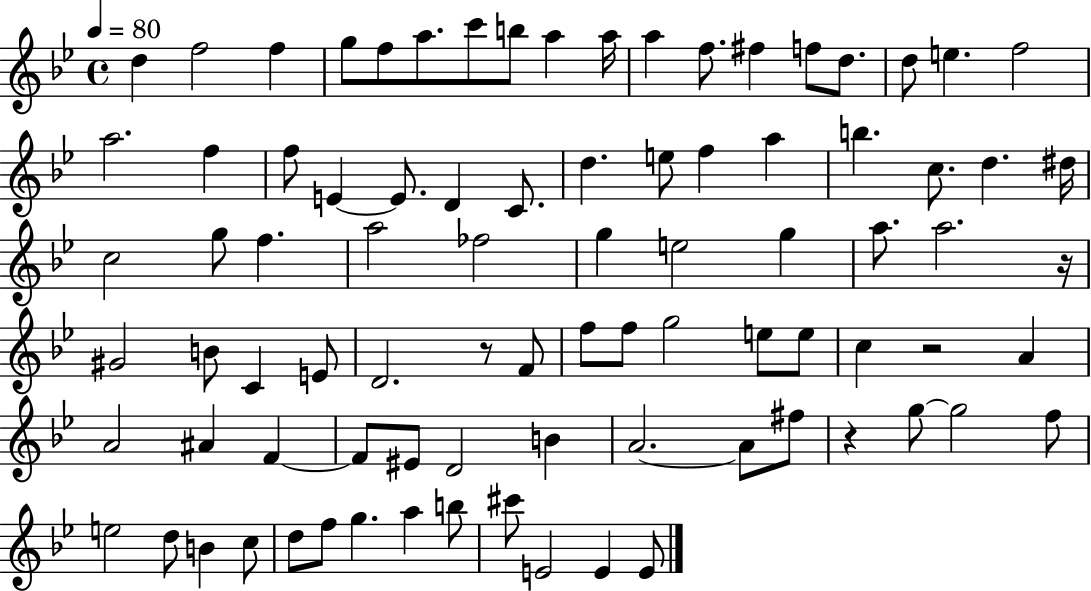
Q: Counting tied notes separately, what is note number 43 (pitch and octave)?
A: A5